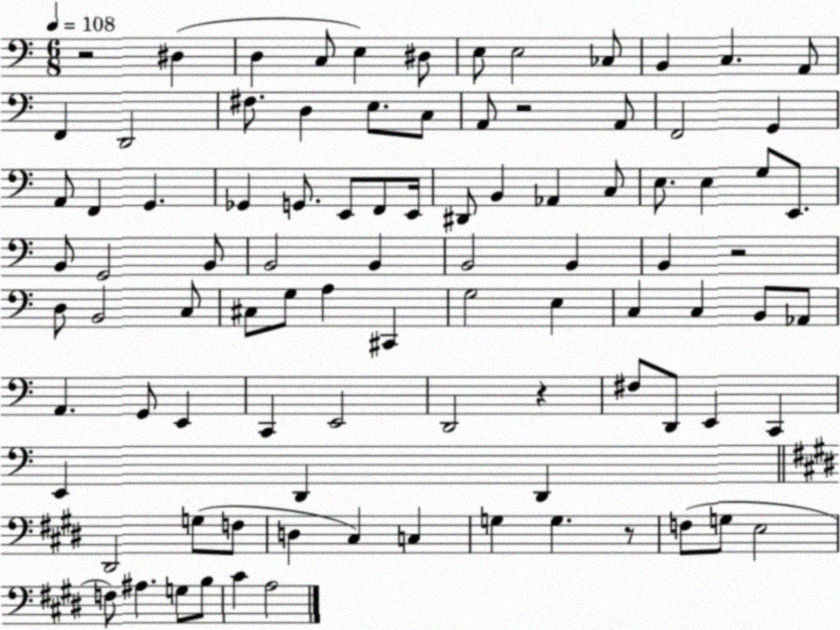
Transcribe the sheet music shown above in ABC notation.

X:1
T:
M:6/8
L:1/8
Q:1/4=108
K:C clef=bass
z4 (^D,2 | D,2 C, E,2) ^D, | E, E,4 _C, | B,,2 C,3 A,, |
F,,2 D,,4 | ^F,3/2 D,2 E,3/2 C, | A,, z4 A,, | F,,4 G,,2 |
A,, F,,2 G,,3 | _G,,2 =G,,3/2 E,, F,, E,,/2 | ^D,, B,,2 _A,,2 C, | E,3/2 E,2 G, E,,3/2 |
B,, G,,4 B,, | B,,4 B,,2 | B,,4 B,,2 | B,,2 z4 |
D, B,,4 C, | ^C, G, A,2 ^C,,2 | G,4 E,2 | C,2 C,2 B,, _A,, |
A,,3 G,, E,,2 | C,,2 E,,4 | D,,4 z2 | ^F, D,, E,,2 C,,2 |
E,,2 D,,2 D,,2 ||
K:E clef=bass
D,,4 (=G, =F, | =D,2 C,2) =C,2 | =G,2 =G,3 z | (=F, =G, E,4 |
=F,) ^A,3 =G, B, | C2 A,4 |]